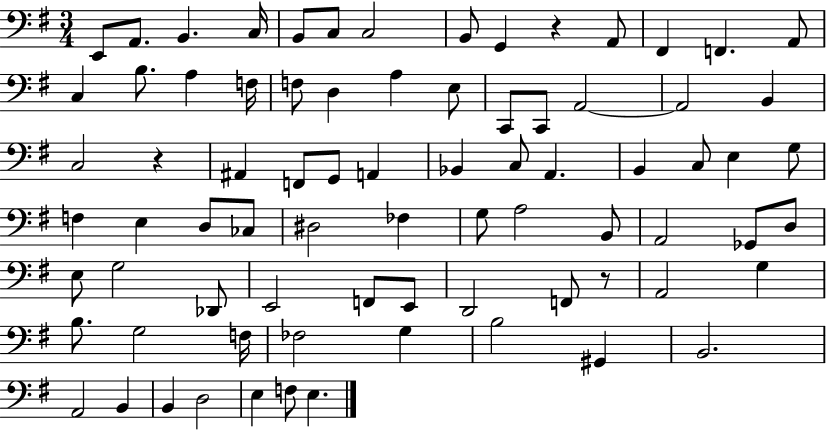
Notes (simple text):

E2/e A2/e. B2/q. C3/s B2/e C3/e C3/h B2/e G2/q R/q A2/e F#2/q F2/q. A2/e C3/q B3/e. A3/q F3/s F3/e D3/q A3/q E3/e C2/e C2/e A2/h A2/h B2/q C3/h R/q A#2/q F2/e G2/e A2/q Bb2/q C3/e A2/q. B2/q C3/e E3/q G3/e F3/q E3/q D3/e Cb3/e D#3/h Fb3/q G3/e A3/h B2/e A2/h Gb2/e D3/e E3/e G3/h Db2/e E2/h F2/e E2/e D2/h F2/e R/e A2/h G3/q B3/e. G3/h F3/s Fb3/h G3/q B3/h G#2/q B2/h. A2/h B2/q B2/q D3/h E3/q F3/e E3/q.